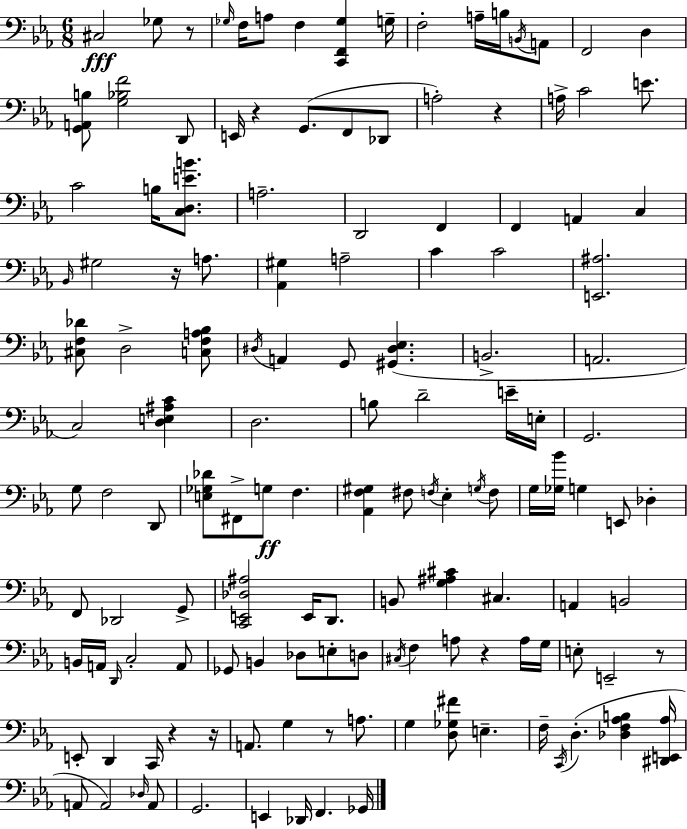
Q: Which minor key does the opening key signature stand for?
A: C minor